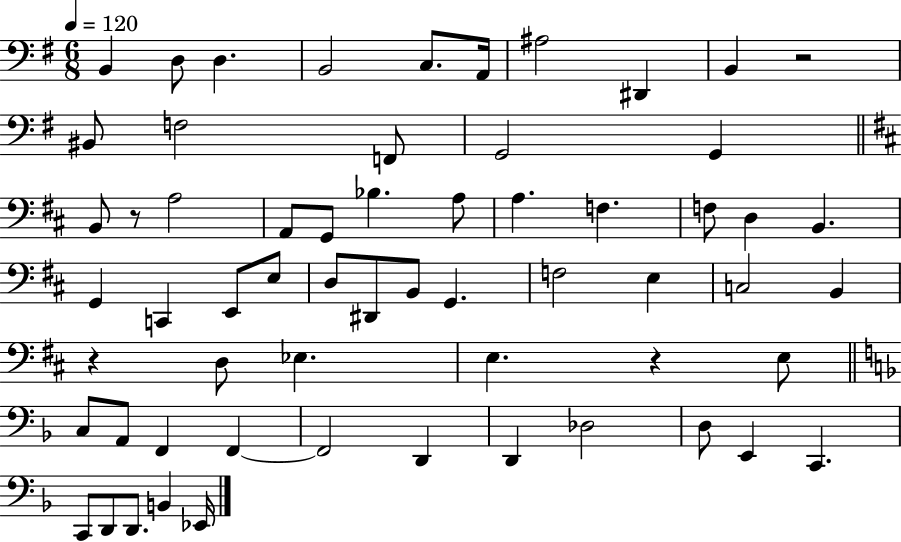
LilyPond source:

{
  \clef bass
  \numericTimeSignature
  \time 6/8
  \key g \major
  \tempo 4 = 120
  b,4 d8 d4. | b,2 c8. a,16 | ais2 dis,4 | b,4 r2 | \break bis,8 f2 f,8 | g,2 g,4 | \bar "||" \break \key d \major b,8 r8 a2 | a,8 g,8 bes4. a8 | a4. f4. | f8 d4 b,4. | \break g,4 c,4 e,8 e8 | d8 dis,8 b,8 g,4. | f2 e4 | c2 b,4 | \break r4 d8 ees4. | e4. r4 e8 | \bar "||" \break \key f \major c8 a,8 f,4 f,4~ | f,2 d,4 | d,4 des2 | d8 e,4 c,4. | \break c,8 d,8 d,8. b,4 ees,16 | \bar "|."
}